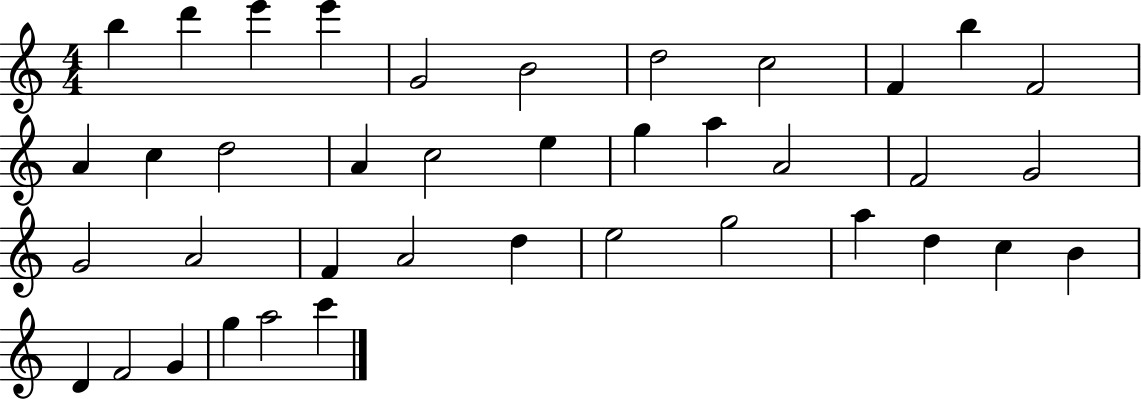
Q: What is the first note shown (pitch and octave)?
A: B5